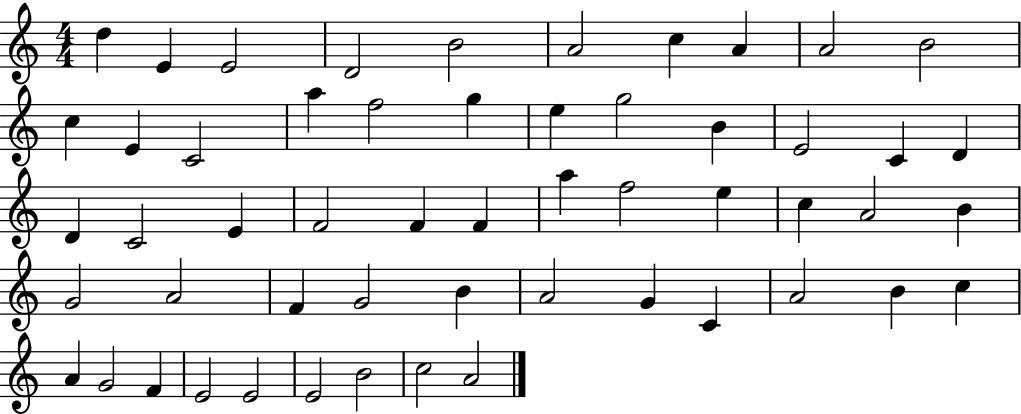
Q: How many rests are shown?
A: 0